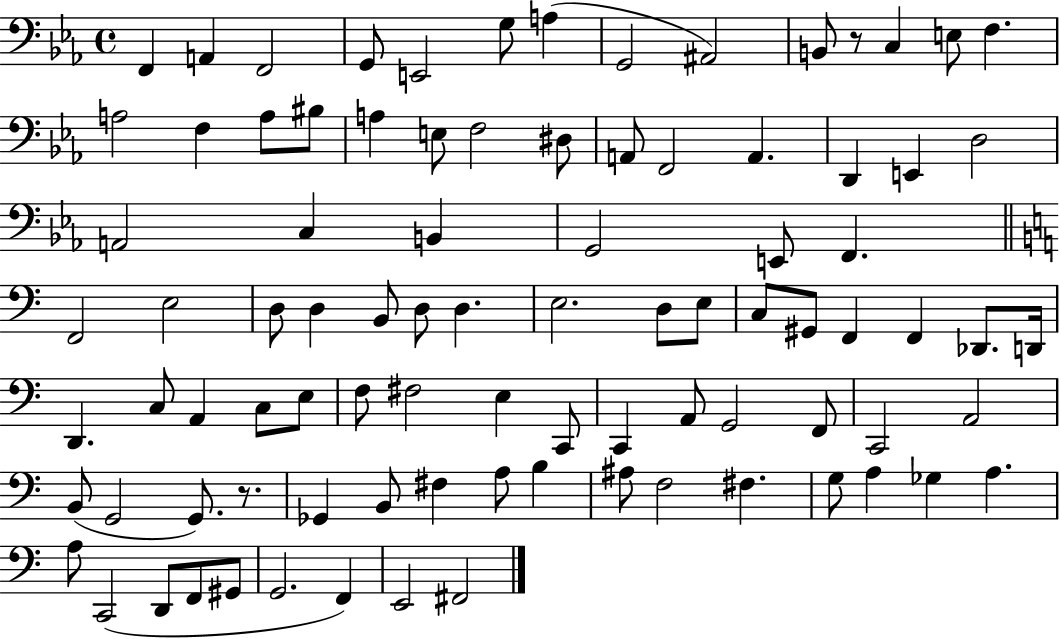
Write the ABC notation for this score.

X:1
T:
M:C
L:1/8
K:Eb clef=bass
F,,2 =A,,2 F,,4 | G,, =E,,4 G, (=A,2 | G,,4 ^A,,4) | =B,, z C,2 =E, F,3 |
=A,4 F,2 =A, ^B, | =A,2 =E, F,4 ^D, | =A,, F,,4 =A,,3 | D,,2 =E,,2 D,4 |
=A,,4 C,2 =B,,2 | G,,4 =E,, F,,3 ||
K:Am clef=bass
F,,4 E,4 | D, D,2 B,, D, D,3 | E,6 D, E, | C, ^G,, F,,2 F,,2 _D,,3/2 =D,,/2 |
D,,3 C, A,,2 C, E, | F, ^F,4 E,2 C,, | C,,2 A,, G,,4 F,, | C,,4 A,,4 |
(B,, G,,4 G,,3/2) z3/2 | _G,,2 B,, ^F,2 A, B,2 | ^A, F,4 ^F,3 | G, A,2 _G,2 A,3 |
A, (C,,4 D,, F,, ^G,, | G,,6 F,,2) | E,,4 ^F,,4 |]